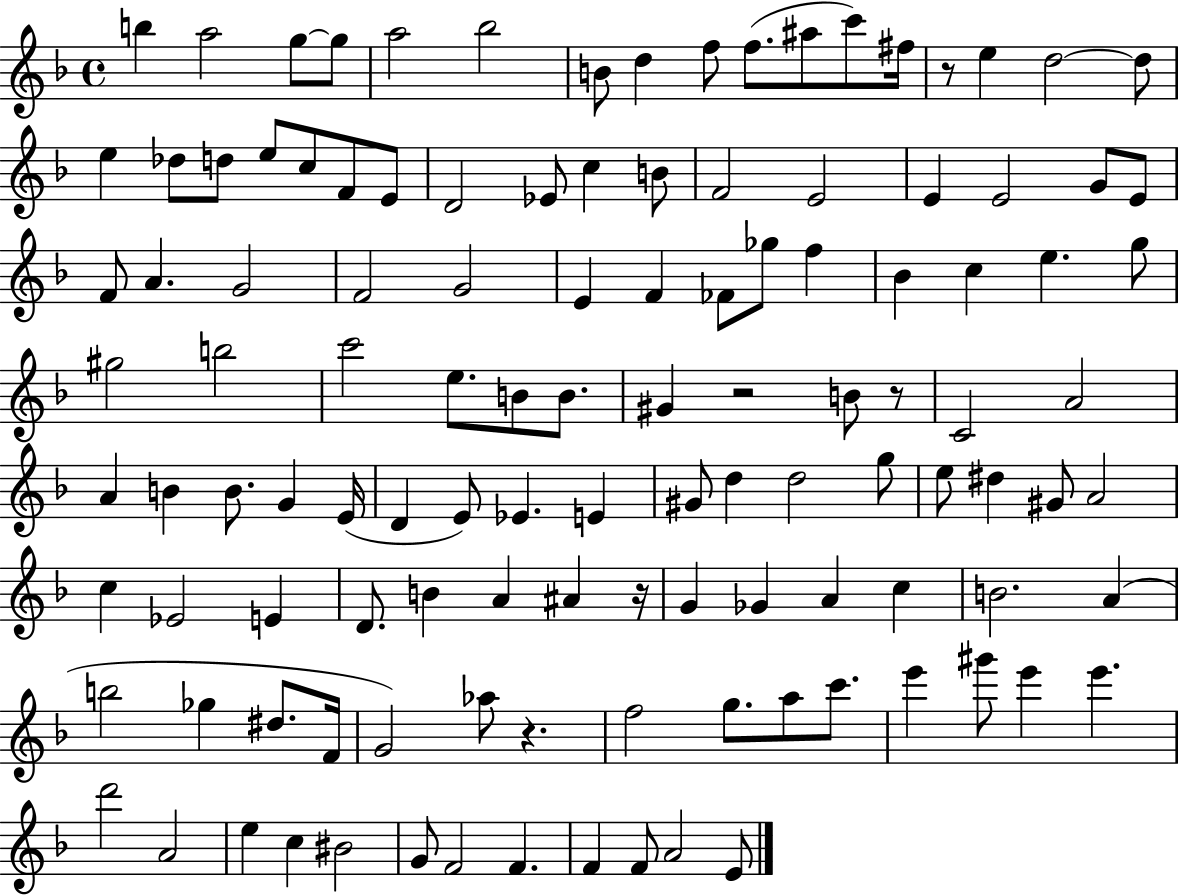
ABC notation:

X:1
T:
M:C
L:1/8
K:F
=b2 a4 g- g | a4 b4 | =B d2 f (f3/2 ^a c') ^f/2 | z e2 d4- d |
e2 _d =d e c F E | D4 _E c2 =B | F4 E4 | E2 E4 G E |
F A3 G4 | F4 G4 | E2 F2 _F _g =f2 | B2 c2 e3 g |
^g4 =b4 | c'4 e3/2 =B =B3/2 | ^G2 z4 =B z | C4 A4 |
A2 =B2 =B3/2 G2 (E/2 | D2 E) _E3 =E2 | ^G d2 d4 =g | e ^d2 ^G A4 |
c2 _E4 =E2 | D3/2 =B2 A2 ^A2 z/2 | G2 _G2 A2 c2 | =B6 (A2 |
=b4 _g2 ^d3/2 F/2 | G4) _a z3 | f4 g3/2 a c'3/2 | e'2 ^g' e'2 e'3 |
d'4 A4 | e2 c2 ^B4 | G F4 F3 | F2 F A4 E |]